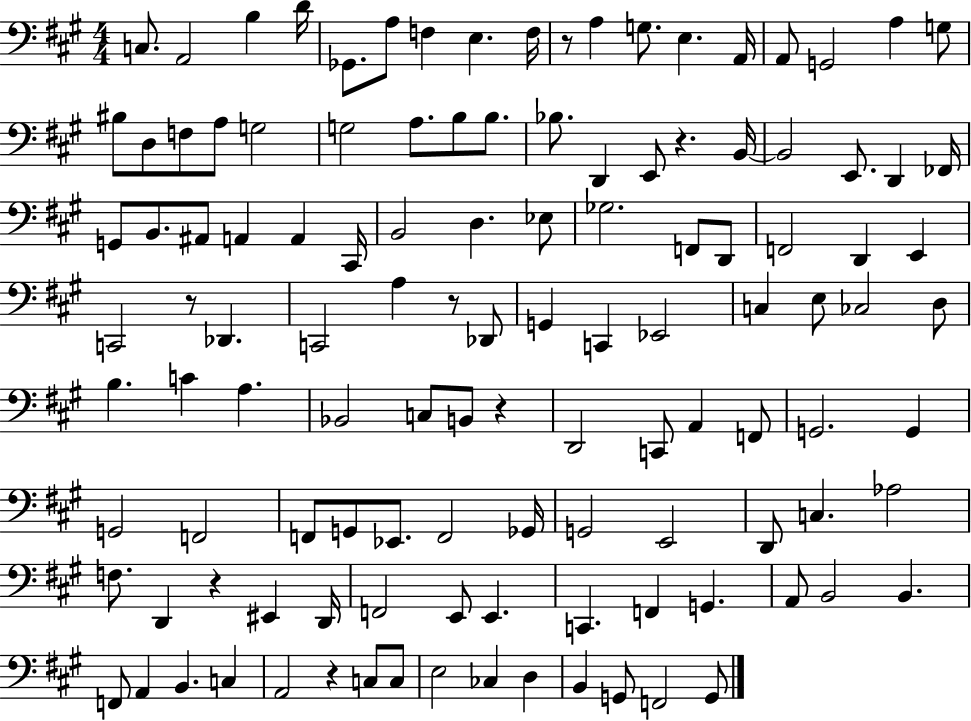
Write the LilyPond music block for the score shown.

{
  \clef bass
  \numericTimeSignature
  \time 4/4
  \key a \major
  c8. a,2 b4 d'16 | ges,8. a8 f4 e4. f16 | r8 a4 g8. e4. a,16 | a,8 g,2 a4 g8 | \break bis8 d8 f8 a8 g2 | g2 a8. b8 b8. | bes8. d,4 e,8 r4. b,16~ | b,2 e,8. d,4 fes,16 | \break g,8 b,8. ais,8 a,4 a,4 cis,16 | b,2 d4. ees8 | ges2. f,8 d,8 | f,2 d,4 e,4 | \break c,2 r8 des,4. | c,2 a4 r8 des,8 | g,4 c,4 ees,2 | c4 e8 ces2 d8 | \break b4. c'4 a4. | bes,2 c8 b,8 r4 | d,2 c,8 a,4 f,8 | g,2. g,4 | \break g,2 f,2 | f,8 g,8 ees,8. f,2 ges,16 | g,2 e,2 | d,8 c4. aes2 | \break f8. d,4 r4 eis,4 d,16 | f,2 e,8 e,4. | c,4. f,4 g,4. | a,8 b,2 b,4. | \break f,8 a,4 b,4. c4 | a,2 r4 c8 c8 | e2 ces4 d4 | b,4 g,8 f,2 g,8 | \break \bar "|."
}